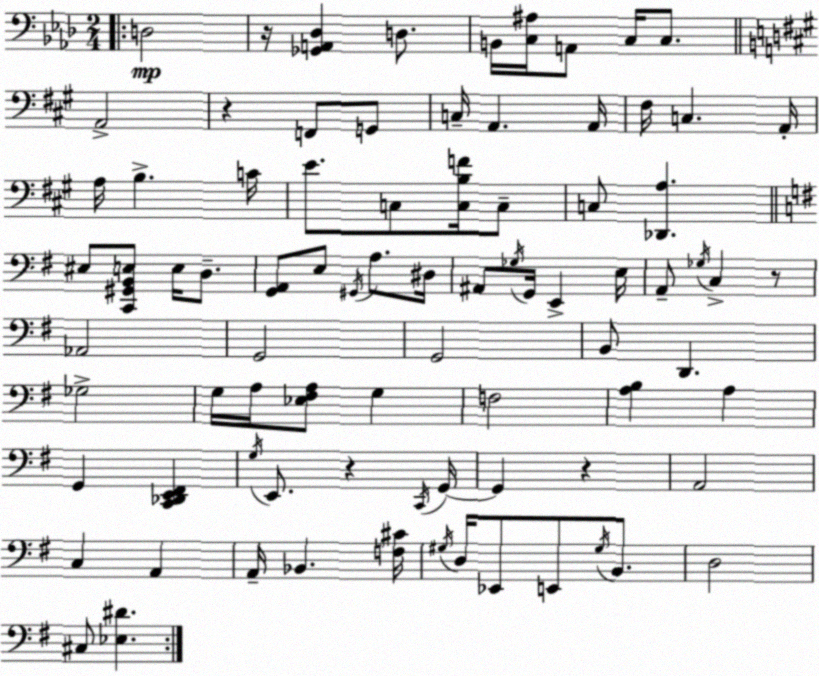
X:1
T:
M:2/4
L:1/8
K:Fm clef=bass
|: !mp!=D,4 | z/2 [_G,,=A,,D,]2 =D,3/2 | =B,,/2 [C,^A,]/2 =A,, C,/2 C,3/2 ||
K:A clef=bass
!accent!A,,4 | z2 =F,, =G,, | !tenuto!=C,/2 A,,3 A,,/2 | F,/2 =C,3 .A,,/2 |
A,/2 !accent!B,3 =C/2 | E3/2 =C, [=C,B,=F]/2 !tenuto!=C, | =C, [_D,,A,]3 ||
K:Em clef=bass
^E, [C,,^G,,B,,=E,] =E,/2 !tenuto!D,3/2 | [G,,A,,] E, {/^G,,/2} A,3/2 ^D,/2 | ^A,, {/_G,/2} =G,,/2 !accent!E,,2 E,/2 | !tenuto!A,, {/_G,/2} !accent!C,2 z |
_A,,4 | G,,4 | G,,4 | B,, D,,3 |
!accent!_G,4 | G,/2 A,/2 [_E,F,A,] G,2 | =F,4 | [A,B,]2 A,2 |
G,,2 [C,,_D,,E,,F,,]2 | {/G,/2} E,,3/2 z2 {/C,,/2} G,,/2- | G,,2 z2 | A,,4 |
C,2 A,,2 | !tenuto!A,,/2 _B,,3 [=F,^C]/2 | {/^G,/2} D,/2 _E,, =E,, {/^G,/2} B,,3/2 | D,4 |
^C, [_E,^D]3 :|